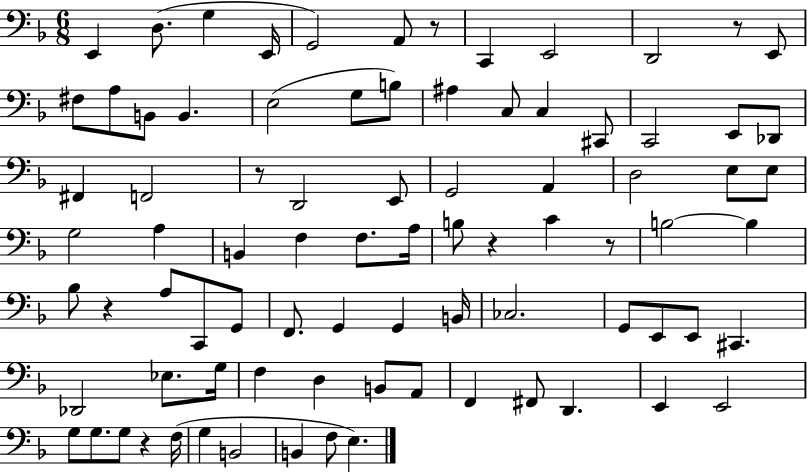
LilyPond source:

{
  \clef bass
  \numericTimeSignature
  \time 6/8
  \key f \major
  e,4 d8.( g4 e,16 | g,2) a,8 r8 | c,4 e,2 | d,2 r8 e,8 | \break fis8 a8 b,8 b,4. | e2( g8 b8) | ais4 c8 c4 cis,8 | c,2 e,8 des,8 | \break fis,4 f,2 | r8 d,2 e,8 | g,2 a,4 | d2 e8 e8 | \break g2 a4 | b,4 f4 f8. a16 | b8 r4 c'4 r8 | b2~ b4 | \break bes8 r4 a8 c,8 g,8 | f,8. g,4 g,4 b,16 | ces2. | g,8 e,8 e,8 cis,4. | \break des,2 ees8. g16 | f4 d4 b,8 a,8 | f,4 fis,8 d,4. | e,4 e,2 | \break g8 g8. g8 r4 f16( | g4 b,2 | b,4 f8 e4.) | \bar "|."
}